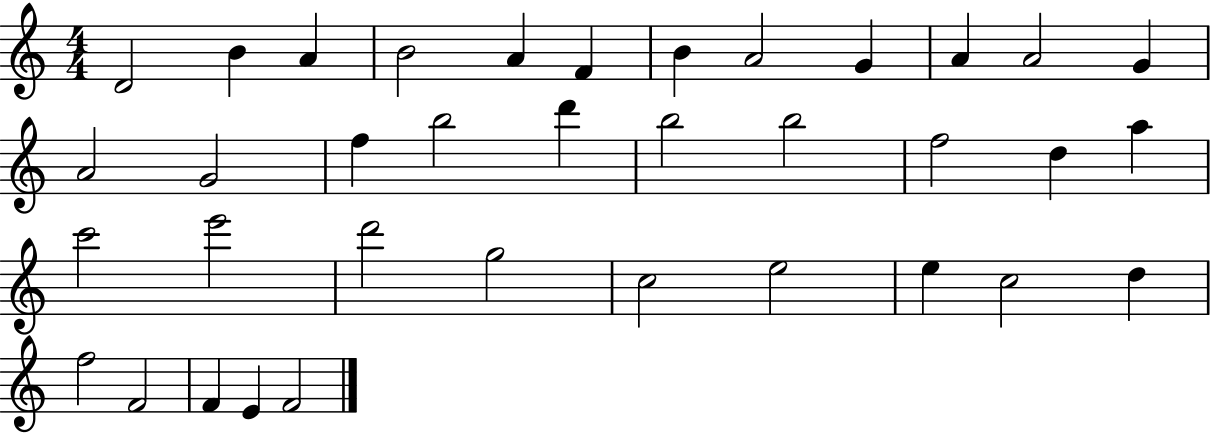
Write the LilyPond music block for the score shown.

{
  \clef treble
  \numericTimeSignature
  \time 4/4
  \key c \major
  d'2 b'4 a'4 | b'2 a'4 f'4 | b'4 a'2 g'4 | a'4 a'2 g'4 | \break a'2 g'2 | f''4 b''2 d'''4 | b''2 b''2 | f''2 d''4 a''4 | \break c'''2 e'''2 | d'''2 g''2 | c''2 e''2 | e''4 c''2 d''4 | \break f''2 f'2 | f'4 e'4 f'2 | \bar "|."
}